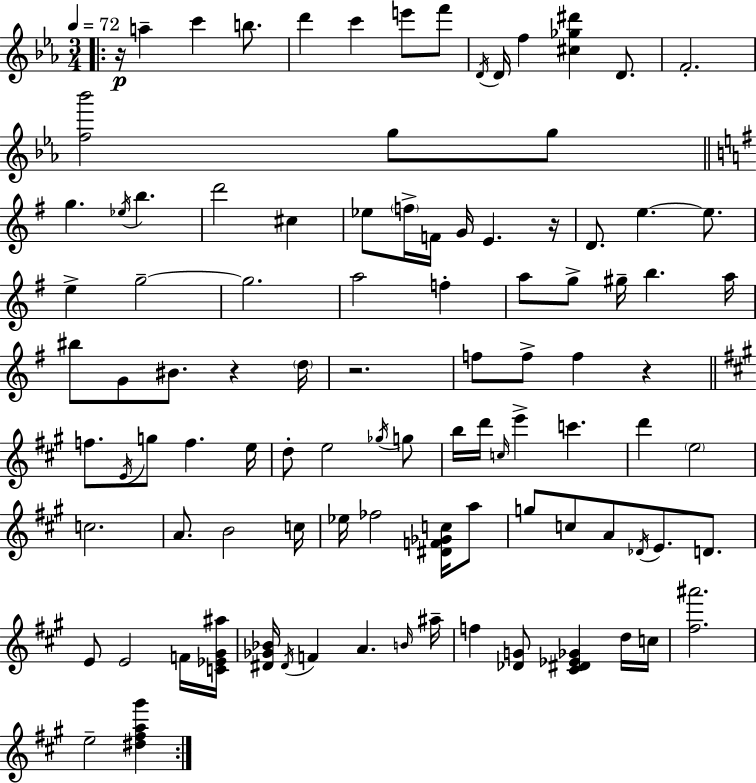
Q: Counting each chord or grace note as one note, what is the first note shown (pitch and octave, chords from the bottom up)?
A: A5